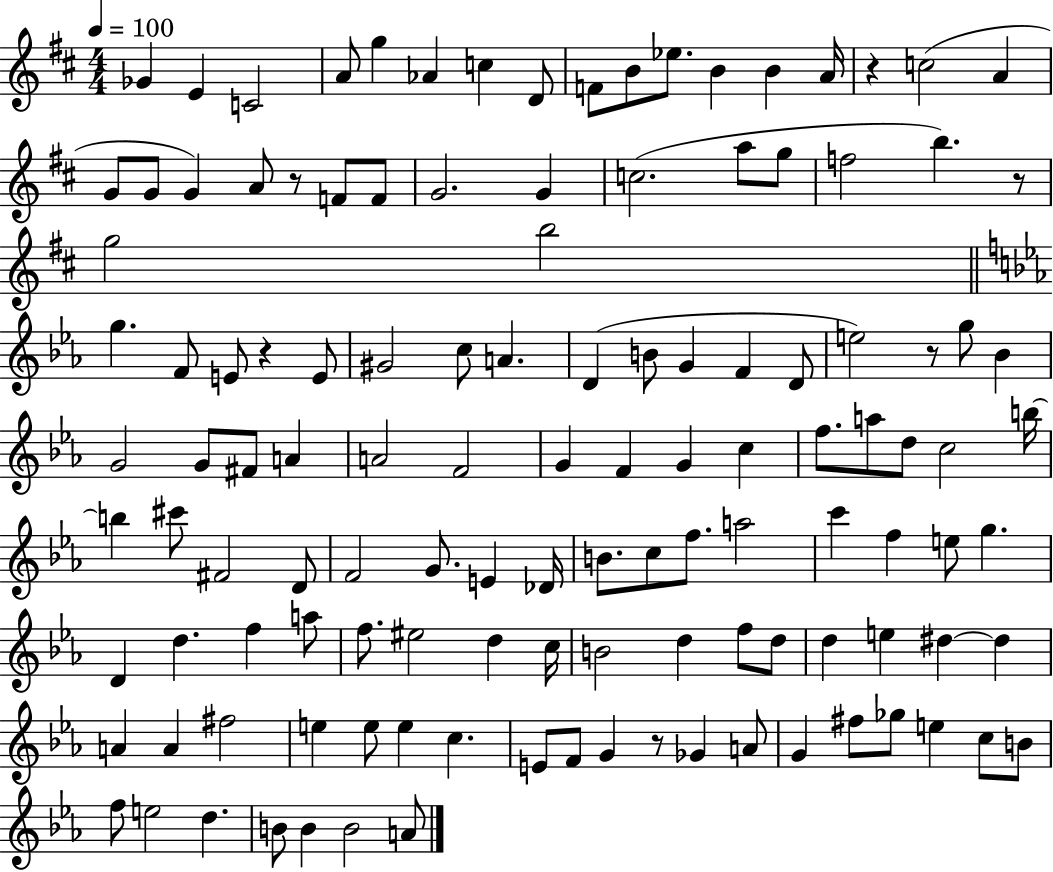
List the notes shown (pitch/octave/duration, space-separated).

Gb4/q E4/q C4/h A4/e G5/q Ab4/q C5/q D4/e F4/e B4/e Eb5/e. B4/q B4/q A4/s R/q C5/h A4/q G4/e G4/e G4/q A4/e R/e F4/e F4/e G4/h. G4/q C5/h. A5/e G5/e F5/h B5/q. R/e G5/h B5/h G5/q. F4/e E4/e R/q E4/e G#4/h C5/e A4/q. D4/q B4/e G4/q F4/q D4/e E5/h R/e G5/e Bb4/q G4/h G4/e F#4/e A4/q A4/h F4/h G4/q F4/q G4/q C5/q F5/e. A5/e D5/e C5/h B5/s B5/q C#6/e F#4/h D4/e F4/h G4/e. E4/q Db4/s B4/e. C5/e F5/e. A5/h C6/q F5/q E5/e G5/q. D4/q D5/q. F5/q A5/e F5/e. E#5/h D5/q C5/s B4/h D5/q F5/e D5/e D5/q E5/q D#5/q D#5/q A4/q A4/q F#5/h E5/q E5/e E5/q C5/q. E4/e F4/e G4/q R/e Gb4/q A4/e G4/q F#5/e Gb5/e E5/q C5/e B4/e F5/e E5/h D5/q. B4/e B4/q B4/h A4/e